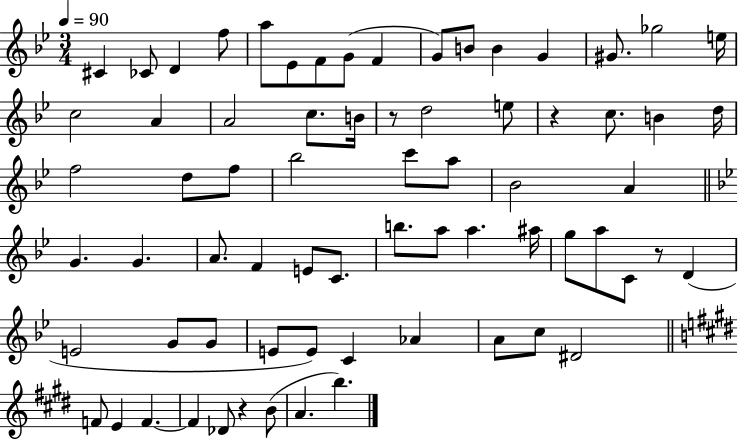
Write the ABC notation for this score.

X:1
T:
M:3/4
L:1/8
Q:1/4=90
K:Bb
^C2 _C D2 f | a E F (G F2 | G) =B =B2 G2 | ^G3/2 _g4 =e/2 |
c4 A2 | A4 c3/2 =B/2 | z d4 =e | z2 c3/2 =B2 d/2 |
f4 d f | b4 c' a | B4 A2 ||
K:Bb
G3 G3 | A3/2 F2 =E C3/2 | =b3/2 a a3 ^a/2 | g a C z (D2 |
=E4 G G | =E =E) C2 _A2 | A c ^D4 ||
K:E
=F E2 =F3- | =F2 _D z2 (B | A3 b3) |]